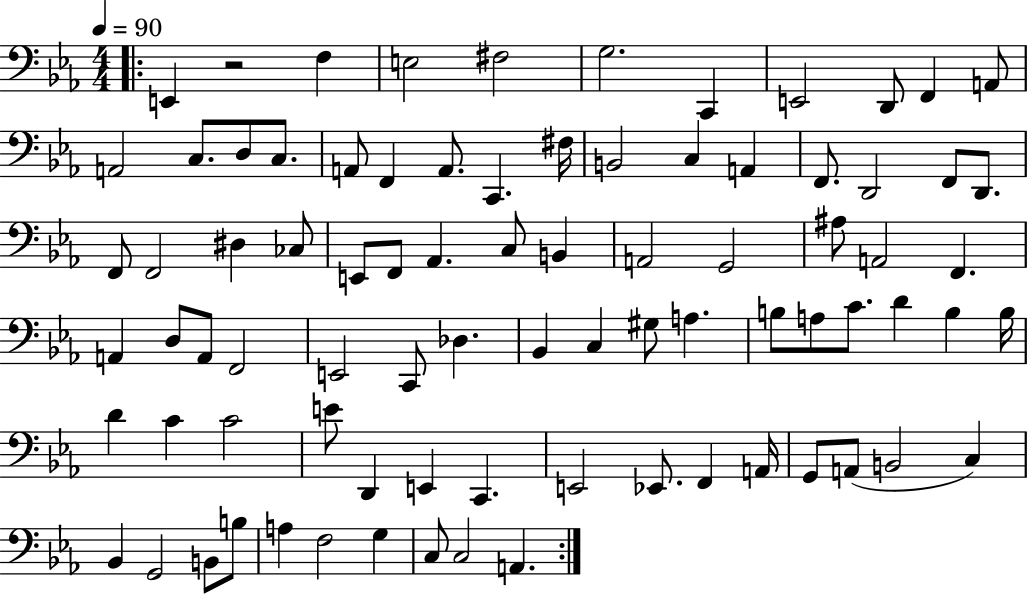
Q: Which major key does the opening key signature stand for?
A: Eb major